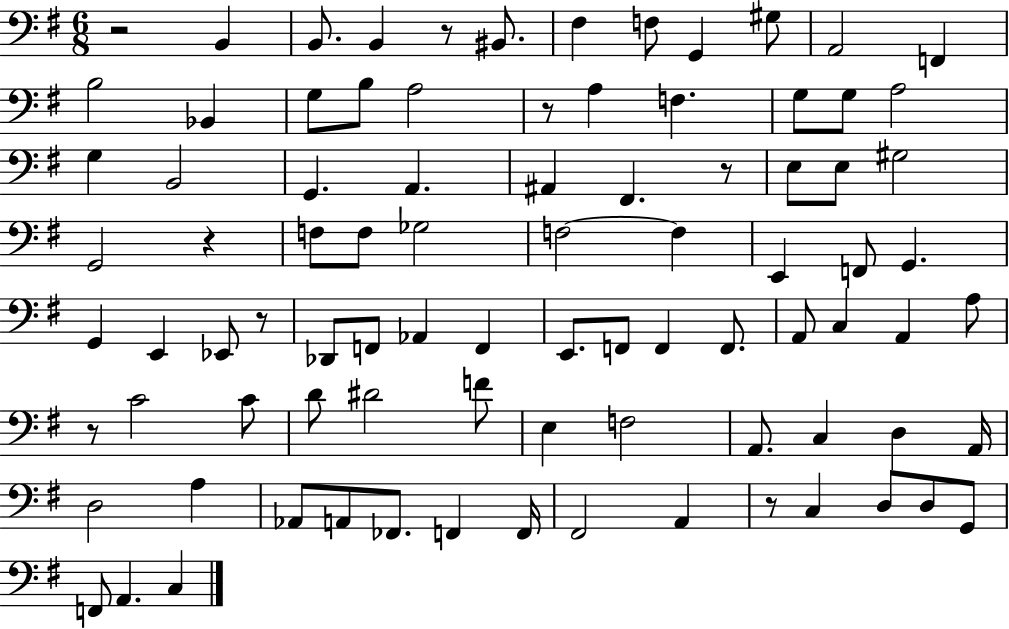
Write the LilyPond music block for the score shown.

{
  \clef bass
  \numericTimeSignature
  \time 6/8
  \key g \major
  r2 b,4 | b,8. b,4 r8 bis,8. | fis4 f8 g,4 gis8 | a,2 f,4 | \break b2 bes,4 | g8 b8 a2 | r8 a4 f4. | g8 g8 a2 | \break g4 b,2 | g,4. a,4. | ais,4 fis,4. r8 | e8 e8 gis2 | \break g,2 r4 | f8 f8 ges2 | f2~ f4 | e,4 f,8 g,4. | \break g,4 e,4 ees,8 r8 | des,8 f,8 aes,4 f,4 | e,8. f,8 f,4 f,8. | a,8 c4 a,4 a8 | \break r8 c'2 c'8 | d'8 dis'2 f'8 | e4 f2 | a,8. c4 d4 a,16 | \break d2 a4 | aes,8 a,8 fes,8. f,4 f,16 | fis,2 a,4 | r8 c4 d8 d8 g,8 | \break f,8 a,4. c4 | \bar "|."
}